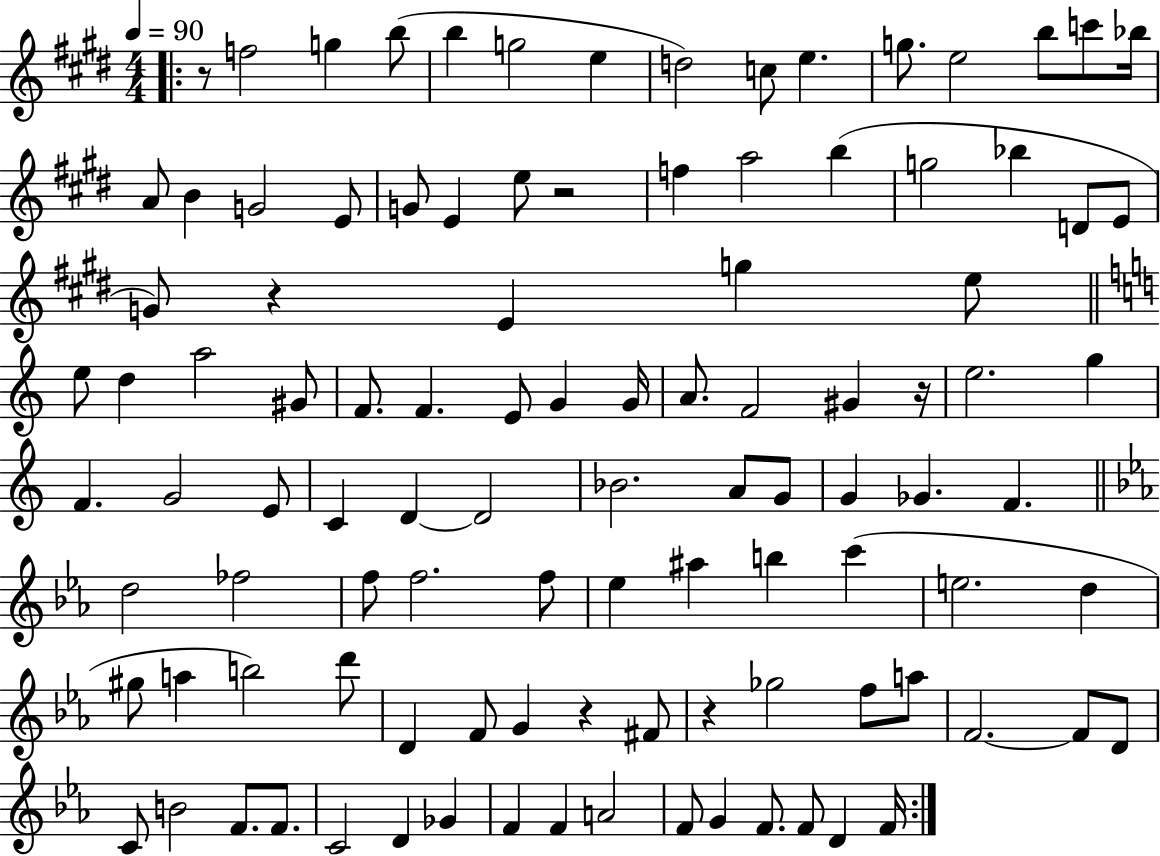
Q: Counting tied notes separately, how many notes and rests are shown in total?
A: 105